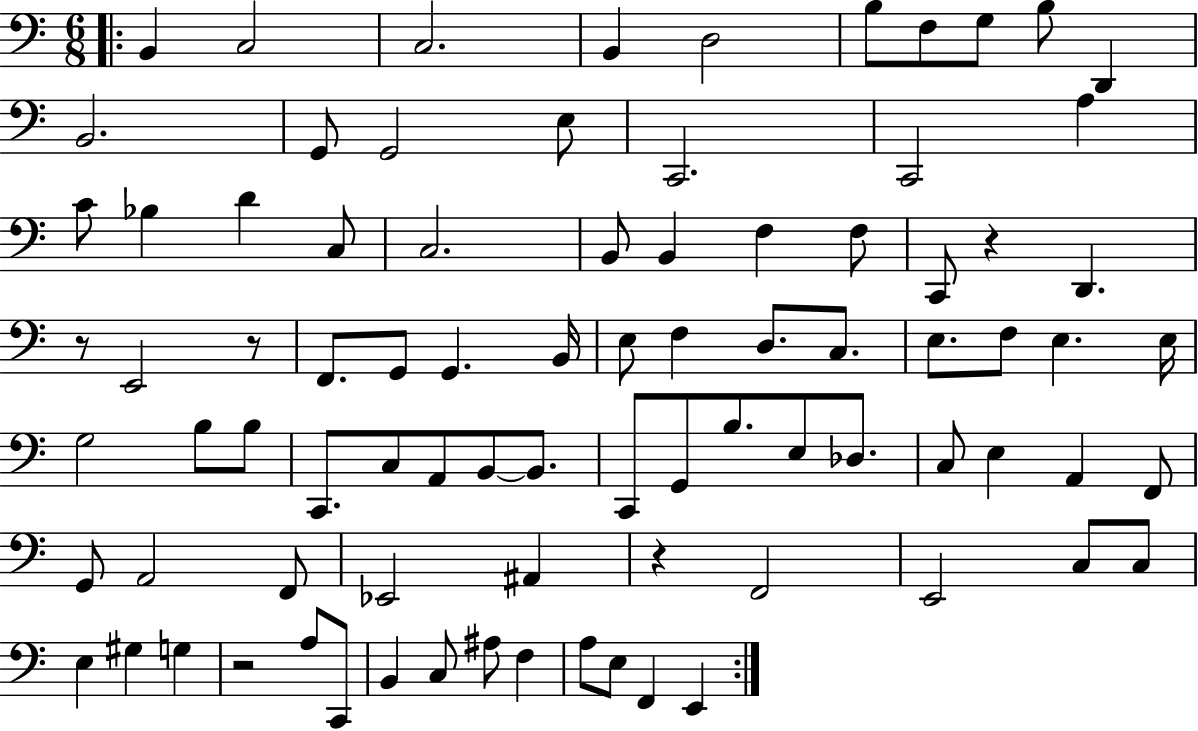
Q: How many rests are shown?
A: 5